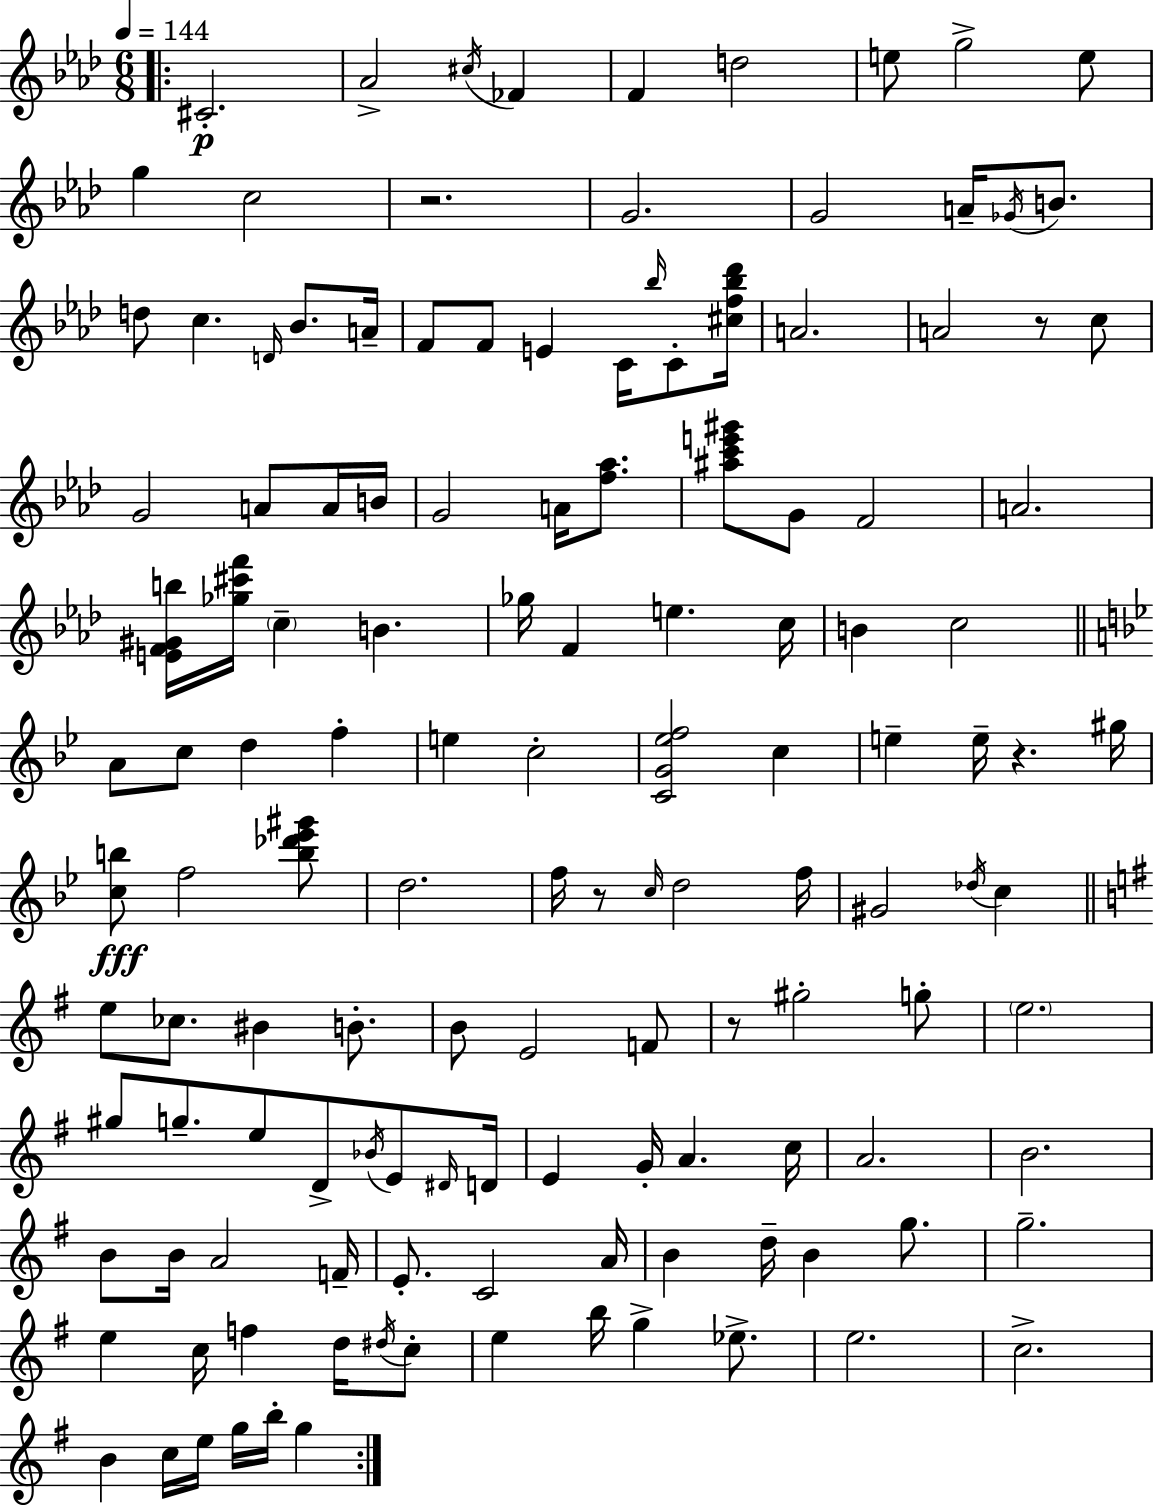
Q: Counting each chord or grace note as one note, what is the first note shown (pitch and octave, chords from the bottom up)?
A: C#4